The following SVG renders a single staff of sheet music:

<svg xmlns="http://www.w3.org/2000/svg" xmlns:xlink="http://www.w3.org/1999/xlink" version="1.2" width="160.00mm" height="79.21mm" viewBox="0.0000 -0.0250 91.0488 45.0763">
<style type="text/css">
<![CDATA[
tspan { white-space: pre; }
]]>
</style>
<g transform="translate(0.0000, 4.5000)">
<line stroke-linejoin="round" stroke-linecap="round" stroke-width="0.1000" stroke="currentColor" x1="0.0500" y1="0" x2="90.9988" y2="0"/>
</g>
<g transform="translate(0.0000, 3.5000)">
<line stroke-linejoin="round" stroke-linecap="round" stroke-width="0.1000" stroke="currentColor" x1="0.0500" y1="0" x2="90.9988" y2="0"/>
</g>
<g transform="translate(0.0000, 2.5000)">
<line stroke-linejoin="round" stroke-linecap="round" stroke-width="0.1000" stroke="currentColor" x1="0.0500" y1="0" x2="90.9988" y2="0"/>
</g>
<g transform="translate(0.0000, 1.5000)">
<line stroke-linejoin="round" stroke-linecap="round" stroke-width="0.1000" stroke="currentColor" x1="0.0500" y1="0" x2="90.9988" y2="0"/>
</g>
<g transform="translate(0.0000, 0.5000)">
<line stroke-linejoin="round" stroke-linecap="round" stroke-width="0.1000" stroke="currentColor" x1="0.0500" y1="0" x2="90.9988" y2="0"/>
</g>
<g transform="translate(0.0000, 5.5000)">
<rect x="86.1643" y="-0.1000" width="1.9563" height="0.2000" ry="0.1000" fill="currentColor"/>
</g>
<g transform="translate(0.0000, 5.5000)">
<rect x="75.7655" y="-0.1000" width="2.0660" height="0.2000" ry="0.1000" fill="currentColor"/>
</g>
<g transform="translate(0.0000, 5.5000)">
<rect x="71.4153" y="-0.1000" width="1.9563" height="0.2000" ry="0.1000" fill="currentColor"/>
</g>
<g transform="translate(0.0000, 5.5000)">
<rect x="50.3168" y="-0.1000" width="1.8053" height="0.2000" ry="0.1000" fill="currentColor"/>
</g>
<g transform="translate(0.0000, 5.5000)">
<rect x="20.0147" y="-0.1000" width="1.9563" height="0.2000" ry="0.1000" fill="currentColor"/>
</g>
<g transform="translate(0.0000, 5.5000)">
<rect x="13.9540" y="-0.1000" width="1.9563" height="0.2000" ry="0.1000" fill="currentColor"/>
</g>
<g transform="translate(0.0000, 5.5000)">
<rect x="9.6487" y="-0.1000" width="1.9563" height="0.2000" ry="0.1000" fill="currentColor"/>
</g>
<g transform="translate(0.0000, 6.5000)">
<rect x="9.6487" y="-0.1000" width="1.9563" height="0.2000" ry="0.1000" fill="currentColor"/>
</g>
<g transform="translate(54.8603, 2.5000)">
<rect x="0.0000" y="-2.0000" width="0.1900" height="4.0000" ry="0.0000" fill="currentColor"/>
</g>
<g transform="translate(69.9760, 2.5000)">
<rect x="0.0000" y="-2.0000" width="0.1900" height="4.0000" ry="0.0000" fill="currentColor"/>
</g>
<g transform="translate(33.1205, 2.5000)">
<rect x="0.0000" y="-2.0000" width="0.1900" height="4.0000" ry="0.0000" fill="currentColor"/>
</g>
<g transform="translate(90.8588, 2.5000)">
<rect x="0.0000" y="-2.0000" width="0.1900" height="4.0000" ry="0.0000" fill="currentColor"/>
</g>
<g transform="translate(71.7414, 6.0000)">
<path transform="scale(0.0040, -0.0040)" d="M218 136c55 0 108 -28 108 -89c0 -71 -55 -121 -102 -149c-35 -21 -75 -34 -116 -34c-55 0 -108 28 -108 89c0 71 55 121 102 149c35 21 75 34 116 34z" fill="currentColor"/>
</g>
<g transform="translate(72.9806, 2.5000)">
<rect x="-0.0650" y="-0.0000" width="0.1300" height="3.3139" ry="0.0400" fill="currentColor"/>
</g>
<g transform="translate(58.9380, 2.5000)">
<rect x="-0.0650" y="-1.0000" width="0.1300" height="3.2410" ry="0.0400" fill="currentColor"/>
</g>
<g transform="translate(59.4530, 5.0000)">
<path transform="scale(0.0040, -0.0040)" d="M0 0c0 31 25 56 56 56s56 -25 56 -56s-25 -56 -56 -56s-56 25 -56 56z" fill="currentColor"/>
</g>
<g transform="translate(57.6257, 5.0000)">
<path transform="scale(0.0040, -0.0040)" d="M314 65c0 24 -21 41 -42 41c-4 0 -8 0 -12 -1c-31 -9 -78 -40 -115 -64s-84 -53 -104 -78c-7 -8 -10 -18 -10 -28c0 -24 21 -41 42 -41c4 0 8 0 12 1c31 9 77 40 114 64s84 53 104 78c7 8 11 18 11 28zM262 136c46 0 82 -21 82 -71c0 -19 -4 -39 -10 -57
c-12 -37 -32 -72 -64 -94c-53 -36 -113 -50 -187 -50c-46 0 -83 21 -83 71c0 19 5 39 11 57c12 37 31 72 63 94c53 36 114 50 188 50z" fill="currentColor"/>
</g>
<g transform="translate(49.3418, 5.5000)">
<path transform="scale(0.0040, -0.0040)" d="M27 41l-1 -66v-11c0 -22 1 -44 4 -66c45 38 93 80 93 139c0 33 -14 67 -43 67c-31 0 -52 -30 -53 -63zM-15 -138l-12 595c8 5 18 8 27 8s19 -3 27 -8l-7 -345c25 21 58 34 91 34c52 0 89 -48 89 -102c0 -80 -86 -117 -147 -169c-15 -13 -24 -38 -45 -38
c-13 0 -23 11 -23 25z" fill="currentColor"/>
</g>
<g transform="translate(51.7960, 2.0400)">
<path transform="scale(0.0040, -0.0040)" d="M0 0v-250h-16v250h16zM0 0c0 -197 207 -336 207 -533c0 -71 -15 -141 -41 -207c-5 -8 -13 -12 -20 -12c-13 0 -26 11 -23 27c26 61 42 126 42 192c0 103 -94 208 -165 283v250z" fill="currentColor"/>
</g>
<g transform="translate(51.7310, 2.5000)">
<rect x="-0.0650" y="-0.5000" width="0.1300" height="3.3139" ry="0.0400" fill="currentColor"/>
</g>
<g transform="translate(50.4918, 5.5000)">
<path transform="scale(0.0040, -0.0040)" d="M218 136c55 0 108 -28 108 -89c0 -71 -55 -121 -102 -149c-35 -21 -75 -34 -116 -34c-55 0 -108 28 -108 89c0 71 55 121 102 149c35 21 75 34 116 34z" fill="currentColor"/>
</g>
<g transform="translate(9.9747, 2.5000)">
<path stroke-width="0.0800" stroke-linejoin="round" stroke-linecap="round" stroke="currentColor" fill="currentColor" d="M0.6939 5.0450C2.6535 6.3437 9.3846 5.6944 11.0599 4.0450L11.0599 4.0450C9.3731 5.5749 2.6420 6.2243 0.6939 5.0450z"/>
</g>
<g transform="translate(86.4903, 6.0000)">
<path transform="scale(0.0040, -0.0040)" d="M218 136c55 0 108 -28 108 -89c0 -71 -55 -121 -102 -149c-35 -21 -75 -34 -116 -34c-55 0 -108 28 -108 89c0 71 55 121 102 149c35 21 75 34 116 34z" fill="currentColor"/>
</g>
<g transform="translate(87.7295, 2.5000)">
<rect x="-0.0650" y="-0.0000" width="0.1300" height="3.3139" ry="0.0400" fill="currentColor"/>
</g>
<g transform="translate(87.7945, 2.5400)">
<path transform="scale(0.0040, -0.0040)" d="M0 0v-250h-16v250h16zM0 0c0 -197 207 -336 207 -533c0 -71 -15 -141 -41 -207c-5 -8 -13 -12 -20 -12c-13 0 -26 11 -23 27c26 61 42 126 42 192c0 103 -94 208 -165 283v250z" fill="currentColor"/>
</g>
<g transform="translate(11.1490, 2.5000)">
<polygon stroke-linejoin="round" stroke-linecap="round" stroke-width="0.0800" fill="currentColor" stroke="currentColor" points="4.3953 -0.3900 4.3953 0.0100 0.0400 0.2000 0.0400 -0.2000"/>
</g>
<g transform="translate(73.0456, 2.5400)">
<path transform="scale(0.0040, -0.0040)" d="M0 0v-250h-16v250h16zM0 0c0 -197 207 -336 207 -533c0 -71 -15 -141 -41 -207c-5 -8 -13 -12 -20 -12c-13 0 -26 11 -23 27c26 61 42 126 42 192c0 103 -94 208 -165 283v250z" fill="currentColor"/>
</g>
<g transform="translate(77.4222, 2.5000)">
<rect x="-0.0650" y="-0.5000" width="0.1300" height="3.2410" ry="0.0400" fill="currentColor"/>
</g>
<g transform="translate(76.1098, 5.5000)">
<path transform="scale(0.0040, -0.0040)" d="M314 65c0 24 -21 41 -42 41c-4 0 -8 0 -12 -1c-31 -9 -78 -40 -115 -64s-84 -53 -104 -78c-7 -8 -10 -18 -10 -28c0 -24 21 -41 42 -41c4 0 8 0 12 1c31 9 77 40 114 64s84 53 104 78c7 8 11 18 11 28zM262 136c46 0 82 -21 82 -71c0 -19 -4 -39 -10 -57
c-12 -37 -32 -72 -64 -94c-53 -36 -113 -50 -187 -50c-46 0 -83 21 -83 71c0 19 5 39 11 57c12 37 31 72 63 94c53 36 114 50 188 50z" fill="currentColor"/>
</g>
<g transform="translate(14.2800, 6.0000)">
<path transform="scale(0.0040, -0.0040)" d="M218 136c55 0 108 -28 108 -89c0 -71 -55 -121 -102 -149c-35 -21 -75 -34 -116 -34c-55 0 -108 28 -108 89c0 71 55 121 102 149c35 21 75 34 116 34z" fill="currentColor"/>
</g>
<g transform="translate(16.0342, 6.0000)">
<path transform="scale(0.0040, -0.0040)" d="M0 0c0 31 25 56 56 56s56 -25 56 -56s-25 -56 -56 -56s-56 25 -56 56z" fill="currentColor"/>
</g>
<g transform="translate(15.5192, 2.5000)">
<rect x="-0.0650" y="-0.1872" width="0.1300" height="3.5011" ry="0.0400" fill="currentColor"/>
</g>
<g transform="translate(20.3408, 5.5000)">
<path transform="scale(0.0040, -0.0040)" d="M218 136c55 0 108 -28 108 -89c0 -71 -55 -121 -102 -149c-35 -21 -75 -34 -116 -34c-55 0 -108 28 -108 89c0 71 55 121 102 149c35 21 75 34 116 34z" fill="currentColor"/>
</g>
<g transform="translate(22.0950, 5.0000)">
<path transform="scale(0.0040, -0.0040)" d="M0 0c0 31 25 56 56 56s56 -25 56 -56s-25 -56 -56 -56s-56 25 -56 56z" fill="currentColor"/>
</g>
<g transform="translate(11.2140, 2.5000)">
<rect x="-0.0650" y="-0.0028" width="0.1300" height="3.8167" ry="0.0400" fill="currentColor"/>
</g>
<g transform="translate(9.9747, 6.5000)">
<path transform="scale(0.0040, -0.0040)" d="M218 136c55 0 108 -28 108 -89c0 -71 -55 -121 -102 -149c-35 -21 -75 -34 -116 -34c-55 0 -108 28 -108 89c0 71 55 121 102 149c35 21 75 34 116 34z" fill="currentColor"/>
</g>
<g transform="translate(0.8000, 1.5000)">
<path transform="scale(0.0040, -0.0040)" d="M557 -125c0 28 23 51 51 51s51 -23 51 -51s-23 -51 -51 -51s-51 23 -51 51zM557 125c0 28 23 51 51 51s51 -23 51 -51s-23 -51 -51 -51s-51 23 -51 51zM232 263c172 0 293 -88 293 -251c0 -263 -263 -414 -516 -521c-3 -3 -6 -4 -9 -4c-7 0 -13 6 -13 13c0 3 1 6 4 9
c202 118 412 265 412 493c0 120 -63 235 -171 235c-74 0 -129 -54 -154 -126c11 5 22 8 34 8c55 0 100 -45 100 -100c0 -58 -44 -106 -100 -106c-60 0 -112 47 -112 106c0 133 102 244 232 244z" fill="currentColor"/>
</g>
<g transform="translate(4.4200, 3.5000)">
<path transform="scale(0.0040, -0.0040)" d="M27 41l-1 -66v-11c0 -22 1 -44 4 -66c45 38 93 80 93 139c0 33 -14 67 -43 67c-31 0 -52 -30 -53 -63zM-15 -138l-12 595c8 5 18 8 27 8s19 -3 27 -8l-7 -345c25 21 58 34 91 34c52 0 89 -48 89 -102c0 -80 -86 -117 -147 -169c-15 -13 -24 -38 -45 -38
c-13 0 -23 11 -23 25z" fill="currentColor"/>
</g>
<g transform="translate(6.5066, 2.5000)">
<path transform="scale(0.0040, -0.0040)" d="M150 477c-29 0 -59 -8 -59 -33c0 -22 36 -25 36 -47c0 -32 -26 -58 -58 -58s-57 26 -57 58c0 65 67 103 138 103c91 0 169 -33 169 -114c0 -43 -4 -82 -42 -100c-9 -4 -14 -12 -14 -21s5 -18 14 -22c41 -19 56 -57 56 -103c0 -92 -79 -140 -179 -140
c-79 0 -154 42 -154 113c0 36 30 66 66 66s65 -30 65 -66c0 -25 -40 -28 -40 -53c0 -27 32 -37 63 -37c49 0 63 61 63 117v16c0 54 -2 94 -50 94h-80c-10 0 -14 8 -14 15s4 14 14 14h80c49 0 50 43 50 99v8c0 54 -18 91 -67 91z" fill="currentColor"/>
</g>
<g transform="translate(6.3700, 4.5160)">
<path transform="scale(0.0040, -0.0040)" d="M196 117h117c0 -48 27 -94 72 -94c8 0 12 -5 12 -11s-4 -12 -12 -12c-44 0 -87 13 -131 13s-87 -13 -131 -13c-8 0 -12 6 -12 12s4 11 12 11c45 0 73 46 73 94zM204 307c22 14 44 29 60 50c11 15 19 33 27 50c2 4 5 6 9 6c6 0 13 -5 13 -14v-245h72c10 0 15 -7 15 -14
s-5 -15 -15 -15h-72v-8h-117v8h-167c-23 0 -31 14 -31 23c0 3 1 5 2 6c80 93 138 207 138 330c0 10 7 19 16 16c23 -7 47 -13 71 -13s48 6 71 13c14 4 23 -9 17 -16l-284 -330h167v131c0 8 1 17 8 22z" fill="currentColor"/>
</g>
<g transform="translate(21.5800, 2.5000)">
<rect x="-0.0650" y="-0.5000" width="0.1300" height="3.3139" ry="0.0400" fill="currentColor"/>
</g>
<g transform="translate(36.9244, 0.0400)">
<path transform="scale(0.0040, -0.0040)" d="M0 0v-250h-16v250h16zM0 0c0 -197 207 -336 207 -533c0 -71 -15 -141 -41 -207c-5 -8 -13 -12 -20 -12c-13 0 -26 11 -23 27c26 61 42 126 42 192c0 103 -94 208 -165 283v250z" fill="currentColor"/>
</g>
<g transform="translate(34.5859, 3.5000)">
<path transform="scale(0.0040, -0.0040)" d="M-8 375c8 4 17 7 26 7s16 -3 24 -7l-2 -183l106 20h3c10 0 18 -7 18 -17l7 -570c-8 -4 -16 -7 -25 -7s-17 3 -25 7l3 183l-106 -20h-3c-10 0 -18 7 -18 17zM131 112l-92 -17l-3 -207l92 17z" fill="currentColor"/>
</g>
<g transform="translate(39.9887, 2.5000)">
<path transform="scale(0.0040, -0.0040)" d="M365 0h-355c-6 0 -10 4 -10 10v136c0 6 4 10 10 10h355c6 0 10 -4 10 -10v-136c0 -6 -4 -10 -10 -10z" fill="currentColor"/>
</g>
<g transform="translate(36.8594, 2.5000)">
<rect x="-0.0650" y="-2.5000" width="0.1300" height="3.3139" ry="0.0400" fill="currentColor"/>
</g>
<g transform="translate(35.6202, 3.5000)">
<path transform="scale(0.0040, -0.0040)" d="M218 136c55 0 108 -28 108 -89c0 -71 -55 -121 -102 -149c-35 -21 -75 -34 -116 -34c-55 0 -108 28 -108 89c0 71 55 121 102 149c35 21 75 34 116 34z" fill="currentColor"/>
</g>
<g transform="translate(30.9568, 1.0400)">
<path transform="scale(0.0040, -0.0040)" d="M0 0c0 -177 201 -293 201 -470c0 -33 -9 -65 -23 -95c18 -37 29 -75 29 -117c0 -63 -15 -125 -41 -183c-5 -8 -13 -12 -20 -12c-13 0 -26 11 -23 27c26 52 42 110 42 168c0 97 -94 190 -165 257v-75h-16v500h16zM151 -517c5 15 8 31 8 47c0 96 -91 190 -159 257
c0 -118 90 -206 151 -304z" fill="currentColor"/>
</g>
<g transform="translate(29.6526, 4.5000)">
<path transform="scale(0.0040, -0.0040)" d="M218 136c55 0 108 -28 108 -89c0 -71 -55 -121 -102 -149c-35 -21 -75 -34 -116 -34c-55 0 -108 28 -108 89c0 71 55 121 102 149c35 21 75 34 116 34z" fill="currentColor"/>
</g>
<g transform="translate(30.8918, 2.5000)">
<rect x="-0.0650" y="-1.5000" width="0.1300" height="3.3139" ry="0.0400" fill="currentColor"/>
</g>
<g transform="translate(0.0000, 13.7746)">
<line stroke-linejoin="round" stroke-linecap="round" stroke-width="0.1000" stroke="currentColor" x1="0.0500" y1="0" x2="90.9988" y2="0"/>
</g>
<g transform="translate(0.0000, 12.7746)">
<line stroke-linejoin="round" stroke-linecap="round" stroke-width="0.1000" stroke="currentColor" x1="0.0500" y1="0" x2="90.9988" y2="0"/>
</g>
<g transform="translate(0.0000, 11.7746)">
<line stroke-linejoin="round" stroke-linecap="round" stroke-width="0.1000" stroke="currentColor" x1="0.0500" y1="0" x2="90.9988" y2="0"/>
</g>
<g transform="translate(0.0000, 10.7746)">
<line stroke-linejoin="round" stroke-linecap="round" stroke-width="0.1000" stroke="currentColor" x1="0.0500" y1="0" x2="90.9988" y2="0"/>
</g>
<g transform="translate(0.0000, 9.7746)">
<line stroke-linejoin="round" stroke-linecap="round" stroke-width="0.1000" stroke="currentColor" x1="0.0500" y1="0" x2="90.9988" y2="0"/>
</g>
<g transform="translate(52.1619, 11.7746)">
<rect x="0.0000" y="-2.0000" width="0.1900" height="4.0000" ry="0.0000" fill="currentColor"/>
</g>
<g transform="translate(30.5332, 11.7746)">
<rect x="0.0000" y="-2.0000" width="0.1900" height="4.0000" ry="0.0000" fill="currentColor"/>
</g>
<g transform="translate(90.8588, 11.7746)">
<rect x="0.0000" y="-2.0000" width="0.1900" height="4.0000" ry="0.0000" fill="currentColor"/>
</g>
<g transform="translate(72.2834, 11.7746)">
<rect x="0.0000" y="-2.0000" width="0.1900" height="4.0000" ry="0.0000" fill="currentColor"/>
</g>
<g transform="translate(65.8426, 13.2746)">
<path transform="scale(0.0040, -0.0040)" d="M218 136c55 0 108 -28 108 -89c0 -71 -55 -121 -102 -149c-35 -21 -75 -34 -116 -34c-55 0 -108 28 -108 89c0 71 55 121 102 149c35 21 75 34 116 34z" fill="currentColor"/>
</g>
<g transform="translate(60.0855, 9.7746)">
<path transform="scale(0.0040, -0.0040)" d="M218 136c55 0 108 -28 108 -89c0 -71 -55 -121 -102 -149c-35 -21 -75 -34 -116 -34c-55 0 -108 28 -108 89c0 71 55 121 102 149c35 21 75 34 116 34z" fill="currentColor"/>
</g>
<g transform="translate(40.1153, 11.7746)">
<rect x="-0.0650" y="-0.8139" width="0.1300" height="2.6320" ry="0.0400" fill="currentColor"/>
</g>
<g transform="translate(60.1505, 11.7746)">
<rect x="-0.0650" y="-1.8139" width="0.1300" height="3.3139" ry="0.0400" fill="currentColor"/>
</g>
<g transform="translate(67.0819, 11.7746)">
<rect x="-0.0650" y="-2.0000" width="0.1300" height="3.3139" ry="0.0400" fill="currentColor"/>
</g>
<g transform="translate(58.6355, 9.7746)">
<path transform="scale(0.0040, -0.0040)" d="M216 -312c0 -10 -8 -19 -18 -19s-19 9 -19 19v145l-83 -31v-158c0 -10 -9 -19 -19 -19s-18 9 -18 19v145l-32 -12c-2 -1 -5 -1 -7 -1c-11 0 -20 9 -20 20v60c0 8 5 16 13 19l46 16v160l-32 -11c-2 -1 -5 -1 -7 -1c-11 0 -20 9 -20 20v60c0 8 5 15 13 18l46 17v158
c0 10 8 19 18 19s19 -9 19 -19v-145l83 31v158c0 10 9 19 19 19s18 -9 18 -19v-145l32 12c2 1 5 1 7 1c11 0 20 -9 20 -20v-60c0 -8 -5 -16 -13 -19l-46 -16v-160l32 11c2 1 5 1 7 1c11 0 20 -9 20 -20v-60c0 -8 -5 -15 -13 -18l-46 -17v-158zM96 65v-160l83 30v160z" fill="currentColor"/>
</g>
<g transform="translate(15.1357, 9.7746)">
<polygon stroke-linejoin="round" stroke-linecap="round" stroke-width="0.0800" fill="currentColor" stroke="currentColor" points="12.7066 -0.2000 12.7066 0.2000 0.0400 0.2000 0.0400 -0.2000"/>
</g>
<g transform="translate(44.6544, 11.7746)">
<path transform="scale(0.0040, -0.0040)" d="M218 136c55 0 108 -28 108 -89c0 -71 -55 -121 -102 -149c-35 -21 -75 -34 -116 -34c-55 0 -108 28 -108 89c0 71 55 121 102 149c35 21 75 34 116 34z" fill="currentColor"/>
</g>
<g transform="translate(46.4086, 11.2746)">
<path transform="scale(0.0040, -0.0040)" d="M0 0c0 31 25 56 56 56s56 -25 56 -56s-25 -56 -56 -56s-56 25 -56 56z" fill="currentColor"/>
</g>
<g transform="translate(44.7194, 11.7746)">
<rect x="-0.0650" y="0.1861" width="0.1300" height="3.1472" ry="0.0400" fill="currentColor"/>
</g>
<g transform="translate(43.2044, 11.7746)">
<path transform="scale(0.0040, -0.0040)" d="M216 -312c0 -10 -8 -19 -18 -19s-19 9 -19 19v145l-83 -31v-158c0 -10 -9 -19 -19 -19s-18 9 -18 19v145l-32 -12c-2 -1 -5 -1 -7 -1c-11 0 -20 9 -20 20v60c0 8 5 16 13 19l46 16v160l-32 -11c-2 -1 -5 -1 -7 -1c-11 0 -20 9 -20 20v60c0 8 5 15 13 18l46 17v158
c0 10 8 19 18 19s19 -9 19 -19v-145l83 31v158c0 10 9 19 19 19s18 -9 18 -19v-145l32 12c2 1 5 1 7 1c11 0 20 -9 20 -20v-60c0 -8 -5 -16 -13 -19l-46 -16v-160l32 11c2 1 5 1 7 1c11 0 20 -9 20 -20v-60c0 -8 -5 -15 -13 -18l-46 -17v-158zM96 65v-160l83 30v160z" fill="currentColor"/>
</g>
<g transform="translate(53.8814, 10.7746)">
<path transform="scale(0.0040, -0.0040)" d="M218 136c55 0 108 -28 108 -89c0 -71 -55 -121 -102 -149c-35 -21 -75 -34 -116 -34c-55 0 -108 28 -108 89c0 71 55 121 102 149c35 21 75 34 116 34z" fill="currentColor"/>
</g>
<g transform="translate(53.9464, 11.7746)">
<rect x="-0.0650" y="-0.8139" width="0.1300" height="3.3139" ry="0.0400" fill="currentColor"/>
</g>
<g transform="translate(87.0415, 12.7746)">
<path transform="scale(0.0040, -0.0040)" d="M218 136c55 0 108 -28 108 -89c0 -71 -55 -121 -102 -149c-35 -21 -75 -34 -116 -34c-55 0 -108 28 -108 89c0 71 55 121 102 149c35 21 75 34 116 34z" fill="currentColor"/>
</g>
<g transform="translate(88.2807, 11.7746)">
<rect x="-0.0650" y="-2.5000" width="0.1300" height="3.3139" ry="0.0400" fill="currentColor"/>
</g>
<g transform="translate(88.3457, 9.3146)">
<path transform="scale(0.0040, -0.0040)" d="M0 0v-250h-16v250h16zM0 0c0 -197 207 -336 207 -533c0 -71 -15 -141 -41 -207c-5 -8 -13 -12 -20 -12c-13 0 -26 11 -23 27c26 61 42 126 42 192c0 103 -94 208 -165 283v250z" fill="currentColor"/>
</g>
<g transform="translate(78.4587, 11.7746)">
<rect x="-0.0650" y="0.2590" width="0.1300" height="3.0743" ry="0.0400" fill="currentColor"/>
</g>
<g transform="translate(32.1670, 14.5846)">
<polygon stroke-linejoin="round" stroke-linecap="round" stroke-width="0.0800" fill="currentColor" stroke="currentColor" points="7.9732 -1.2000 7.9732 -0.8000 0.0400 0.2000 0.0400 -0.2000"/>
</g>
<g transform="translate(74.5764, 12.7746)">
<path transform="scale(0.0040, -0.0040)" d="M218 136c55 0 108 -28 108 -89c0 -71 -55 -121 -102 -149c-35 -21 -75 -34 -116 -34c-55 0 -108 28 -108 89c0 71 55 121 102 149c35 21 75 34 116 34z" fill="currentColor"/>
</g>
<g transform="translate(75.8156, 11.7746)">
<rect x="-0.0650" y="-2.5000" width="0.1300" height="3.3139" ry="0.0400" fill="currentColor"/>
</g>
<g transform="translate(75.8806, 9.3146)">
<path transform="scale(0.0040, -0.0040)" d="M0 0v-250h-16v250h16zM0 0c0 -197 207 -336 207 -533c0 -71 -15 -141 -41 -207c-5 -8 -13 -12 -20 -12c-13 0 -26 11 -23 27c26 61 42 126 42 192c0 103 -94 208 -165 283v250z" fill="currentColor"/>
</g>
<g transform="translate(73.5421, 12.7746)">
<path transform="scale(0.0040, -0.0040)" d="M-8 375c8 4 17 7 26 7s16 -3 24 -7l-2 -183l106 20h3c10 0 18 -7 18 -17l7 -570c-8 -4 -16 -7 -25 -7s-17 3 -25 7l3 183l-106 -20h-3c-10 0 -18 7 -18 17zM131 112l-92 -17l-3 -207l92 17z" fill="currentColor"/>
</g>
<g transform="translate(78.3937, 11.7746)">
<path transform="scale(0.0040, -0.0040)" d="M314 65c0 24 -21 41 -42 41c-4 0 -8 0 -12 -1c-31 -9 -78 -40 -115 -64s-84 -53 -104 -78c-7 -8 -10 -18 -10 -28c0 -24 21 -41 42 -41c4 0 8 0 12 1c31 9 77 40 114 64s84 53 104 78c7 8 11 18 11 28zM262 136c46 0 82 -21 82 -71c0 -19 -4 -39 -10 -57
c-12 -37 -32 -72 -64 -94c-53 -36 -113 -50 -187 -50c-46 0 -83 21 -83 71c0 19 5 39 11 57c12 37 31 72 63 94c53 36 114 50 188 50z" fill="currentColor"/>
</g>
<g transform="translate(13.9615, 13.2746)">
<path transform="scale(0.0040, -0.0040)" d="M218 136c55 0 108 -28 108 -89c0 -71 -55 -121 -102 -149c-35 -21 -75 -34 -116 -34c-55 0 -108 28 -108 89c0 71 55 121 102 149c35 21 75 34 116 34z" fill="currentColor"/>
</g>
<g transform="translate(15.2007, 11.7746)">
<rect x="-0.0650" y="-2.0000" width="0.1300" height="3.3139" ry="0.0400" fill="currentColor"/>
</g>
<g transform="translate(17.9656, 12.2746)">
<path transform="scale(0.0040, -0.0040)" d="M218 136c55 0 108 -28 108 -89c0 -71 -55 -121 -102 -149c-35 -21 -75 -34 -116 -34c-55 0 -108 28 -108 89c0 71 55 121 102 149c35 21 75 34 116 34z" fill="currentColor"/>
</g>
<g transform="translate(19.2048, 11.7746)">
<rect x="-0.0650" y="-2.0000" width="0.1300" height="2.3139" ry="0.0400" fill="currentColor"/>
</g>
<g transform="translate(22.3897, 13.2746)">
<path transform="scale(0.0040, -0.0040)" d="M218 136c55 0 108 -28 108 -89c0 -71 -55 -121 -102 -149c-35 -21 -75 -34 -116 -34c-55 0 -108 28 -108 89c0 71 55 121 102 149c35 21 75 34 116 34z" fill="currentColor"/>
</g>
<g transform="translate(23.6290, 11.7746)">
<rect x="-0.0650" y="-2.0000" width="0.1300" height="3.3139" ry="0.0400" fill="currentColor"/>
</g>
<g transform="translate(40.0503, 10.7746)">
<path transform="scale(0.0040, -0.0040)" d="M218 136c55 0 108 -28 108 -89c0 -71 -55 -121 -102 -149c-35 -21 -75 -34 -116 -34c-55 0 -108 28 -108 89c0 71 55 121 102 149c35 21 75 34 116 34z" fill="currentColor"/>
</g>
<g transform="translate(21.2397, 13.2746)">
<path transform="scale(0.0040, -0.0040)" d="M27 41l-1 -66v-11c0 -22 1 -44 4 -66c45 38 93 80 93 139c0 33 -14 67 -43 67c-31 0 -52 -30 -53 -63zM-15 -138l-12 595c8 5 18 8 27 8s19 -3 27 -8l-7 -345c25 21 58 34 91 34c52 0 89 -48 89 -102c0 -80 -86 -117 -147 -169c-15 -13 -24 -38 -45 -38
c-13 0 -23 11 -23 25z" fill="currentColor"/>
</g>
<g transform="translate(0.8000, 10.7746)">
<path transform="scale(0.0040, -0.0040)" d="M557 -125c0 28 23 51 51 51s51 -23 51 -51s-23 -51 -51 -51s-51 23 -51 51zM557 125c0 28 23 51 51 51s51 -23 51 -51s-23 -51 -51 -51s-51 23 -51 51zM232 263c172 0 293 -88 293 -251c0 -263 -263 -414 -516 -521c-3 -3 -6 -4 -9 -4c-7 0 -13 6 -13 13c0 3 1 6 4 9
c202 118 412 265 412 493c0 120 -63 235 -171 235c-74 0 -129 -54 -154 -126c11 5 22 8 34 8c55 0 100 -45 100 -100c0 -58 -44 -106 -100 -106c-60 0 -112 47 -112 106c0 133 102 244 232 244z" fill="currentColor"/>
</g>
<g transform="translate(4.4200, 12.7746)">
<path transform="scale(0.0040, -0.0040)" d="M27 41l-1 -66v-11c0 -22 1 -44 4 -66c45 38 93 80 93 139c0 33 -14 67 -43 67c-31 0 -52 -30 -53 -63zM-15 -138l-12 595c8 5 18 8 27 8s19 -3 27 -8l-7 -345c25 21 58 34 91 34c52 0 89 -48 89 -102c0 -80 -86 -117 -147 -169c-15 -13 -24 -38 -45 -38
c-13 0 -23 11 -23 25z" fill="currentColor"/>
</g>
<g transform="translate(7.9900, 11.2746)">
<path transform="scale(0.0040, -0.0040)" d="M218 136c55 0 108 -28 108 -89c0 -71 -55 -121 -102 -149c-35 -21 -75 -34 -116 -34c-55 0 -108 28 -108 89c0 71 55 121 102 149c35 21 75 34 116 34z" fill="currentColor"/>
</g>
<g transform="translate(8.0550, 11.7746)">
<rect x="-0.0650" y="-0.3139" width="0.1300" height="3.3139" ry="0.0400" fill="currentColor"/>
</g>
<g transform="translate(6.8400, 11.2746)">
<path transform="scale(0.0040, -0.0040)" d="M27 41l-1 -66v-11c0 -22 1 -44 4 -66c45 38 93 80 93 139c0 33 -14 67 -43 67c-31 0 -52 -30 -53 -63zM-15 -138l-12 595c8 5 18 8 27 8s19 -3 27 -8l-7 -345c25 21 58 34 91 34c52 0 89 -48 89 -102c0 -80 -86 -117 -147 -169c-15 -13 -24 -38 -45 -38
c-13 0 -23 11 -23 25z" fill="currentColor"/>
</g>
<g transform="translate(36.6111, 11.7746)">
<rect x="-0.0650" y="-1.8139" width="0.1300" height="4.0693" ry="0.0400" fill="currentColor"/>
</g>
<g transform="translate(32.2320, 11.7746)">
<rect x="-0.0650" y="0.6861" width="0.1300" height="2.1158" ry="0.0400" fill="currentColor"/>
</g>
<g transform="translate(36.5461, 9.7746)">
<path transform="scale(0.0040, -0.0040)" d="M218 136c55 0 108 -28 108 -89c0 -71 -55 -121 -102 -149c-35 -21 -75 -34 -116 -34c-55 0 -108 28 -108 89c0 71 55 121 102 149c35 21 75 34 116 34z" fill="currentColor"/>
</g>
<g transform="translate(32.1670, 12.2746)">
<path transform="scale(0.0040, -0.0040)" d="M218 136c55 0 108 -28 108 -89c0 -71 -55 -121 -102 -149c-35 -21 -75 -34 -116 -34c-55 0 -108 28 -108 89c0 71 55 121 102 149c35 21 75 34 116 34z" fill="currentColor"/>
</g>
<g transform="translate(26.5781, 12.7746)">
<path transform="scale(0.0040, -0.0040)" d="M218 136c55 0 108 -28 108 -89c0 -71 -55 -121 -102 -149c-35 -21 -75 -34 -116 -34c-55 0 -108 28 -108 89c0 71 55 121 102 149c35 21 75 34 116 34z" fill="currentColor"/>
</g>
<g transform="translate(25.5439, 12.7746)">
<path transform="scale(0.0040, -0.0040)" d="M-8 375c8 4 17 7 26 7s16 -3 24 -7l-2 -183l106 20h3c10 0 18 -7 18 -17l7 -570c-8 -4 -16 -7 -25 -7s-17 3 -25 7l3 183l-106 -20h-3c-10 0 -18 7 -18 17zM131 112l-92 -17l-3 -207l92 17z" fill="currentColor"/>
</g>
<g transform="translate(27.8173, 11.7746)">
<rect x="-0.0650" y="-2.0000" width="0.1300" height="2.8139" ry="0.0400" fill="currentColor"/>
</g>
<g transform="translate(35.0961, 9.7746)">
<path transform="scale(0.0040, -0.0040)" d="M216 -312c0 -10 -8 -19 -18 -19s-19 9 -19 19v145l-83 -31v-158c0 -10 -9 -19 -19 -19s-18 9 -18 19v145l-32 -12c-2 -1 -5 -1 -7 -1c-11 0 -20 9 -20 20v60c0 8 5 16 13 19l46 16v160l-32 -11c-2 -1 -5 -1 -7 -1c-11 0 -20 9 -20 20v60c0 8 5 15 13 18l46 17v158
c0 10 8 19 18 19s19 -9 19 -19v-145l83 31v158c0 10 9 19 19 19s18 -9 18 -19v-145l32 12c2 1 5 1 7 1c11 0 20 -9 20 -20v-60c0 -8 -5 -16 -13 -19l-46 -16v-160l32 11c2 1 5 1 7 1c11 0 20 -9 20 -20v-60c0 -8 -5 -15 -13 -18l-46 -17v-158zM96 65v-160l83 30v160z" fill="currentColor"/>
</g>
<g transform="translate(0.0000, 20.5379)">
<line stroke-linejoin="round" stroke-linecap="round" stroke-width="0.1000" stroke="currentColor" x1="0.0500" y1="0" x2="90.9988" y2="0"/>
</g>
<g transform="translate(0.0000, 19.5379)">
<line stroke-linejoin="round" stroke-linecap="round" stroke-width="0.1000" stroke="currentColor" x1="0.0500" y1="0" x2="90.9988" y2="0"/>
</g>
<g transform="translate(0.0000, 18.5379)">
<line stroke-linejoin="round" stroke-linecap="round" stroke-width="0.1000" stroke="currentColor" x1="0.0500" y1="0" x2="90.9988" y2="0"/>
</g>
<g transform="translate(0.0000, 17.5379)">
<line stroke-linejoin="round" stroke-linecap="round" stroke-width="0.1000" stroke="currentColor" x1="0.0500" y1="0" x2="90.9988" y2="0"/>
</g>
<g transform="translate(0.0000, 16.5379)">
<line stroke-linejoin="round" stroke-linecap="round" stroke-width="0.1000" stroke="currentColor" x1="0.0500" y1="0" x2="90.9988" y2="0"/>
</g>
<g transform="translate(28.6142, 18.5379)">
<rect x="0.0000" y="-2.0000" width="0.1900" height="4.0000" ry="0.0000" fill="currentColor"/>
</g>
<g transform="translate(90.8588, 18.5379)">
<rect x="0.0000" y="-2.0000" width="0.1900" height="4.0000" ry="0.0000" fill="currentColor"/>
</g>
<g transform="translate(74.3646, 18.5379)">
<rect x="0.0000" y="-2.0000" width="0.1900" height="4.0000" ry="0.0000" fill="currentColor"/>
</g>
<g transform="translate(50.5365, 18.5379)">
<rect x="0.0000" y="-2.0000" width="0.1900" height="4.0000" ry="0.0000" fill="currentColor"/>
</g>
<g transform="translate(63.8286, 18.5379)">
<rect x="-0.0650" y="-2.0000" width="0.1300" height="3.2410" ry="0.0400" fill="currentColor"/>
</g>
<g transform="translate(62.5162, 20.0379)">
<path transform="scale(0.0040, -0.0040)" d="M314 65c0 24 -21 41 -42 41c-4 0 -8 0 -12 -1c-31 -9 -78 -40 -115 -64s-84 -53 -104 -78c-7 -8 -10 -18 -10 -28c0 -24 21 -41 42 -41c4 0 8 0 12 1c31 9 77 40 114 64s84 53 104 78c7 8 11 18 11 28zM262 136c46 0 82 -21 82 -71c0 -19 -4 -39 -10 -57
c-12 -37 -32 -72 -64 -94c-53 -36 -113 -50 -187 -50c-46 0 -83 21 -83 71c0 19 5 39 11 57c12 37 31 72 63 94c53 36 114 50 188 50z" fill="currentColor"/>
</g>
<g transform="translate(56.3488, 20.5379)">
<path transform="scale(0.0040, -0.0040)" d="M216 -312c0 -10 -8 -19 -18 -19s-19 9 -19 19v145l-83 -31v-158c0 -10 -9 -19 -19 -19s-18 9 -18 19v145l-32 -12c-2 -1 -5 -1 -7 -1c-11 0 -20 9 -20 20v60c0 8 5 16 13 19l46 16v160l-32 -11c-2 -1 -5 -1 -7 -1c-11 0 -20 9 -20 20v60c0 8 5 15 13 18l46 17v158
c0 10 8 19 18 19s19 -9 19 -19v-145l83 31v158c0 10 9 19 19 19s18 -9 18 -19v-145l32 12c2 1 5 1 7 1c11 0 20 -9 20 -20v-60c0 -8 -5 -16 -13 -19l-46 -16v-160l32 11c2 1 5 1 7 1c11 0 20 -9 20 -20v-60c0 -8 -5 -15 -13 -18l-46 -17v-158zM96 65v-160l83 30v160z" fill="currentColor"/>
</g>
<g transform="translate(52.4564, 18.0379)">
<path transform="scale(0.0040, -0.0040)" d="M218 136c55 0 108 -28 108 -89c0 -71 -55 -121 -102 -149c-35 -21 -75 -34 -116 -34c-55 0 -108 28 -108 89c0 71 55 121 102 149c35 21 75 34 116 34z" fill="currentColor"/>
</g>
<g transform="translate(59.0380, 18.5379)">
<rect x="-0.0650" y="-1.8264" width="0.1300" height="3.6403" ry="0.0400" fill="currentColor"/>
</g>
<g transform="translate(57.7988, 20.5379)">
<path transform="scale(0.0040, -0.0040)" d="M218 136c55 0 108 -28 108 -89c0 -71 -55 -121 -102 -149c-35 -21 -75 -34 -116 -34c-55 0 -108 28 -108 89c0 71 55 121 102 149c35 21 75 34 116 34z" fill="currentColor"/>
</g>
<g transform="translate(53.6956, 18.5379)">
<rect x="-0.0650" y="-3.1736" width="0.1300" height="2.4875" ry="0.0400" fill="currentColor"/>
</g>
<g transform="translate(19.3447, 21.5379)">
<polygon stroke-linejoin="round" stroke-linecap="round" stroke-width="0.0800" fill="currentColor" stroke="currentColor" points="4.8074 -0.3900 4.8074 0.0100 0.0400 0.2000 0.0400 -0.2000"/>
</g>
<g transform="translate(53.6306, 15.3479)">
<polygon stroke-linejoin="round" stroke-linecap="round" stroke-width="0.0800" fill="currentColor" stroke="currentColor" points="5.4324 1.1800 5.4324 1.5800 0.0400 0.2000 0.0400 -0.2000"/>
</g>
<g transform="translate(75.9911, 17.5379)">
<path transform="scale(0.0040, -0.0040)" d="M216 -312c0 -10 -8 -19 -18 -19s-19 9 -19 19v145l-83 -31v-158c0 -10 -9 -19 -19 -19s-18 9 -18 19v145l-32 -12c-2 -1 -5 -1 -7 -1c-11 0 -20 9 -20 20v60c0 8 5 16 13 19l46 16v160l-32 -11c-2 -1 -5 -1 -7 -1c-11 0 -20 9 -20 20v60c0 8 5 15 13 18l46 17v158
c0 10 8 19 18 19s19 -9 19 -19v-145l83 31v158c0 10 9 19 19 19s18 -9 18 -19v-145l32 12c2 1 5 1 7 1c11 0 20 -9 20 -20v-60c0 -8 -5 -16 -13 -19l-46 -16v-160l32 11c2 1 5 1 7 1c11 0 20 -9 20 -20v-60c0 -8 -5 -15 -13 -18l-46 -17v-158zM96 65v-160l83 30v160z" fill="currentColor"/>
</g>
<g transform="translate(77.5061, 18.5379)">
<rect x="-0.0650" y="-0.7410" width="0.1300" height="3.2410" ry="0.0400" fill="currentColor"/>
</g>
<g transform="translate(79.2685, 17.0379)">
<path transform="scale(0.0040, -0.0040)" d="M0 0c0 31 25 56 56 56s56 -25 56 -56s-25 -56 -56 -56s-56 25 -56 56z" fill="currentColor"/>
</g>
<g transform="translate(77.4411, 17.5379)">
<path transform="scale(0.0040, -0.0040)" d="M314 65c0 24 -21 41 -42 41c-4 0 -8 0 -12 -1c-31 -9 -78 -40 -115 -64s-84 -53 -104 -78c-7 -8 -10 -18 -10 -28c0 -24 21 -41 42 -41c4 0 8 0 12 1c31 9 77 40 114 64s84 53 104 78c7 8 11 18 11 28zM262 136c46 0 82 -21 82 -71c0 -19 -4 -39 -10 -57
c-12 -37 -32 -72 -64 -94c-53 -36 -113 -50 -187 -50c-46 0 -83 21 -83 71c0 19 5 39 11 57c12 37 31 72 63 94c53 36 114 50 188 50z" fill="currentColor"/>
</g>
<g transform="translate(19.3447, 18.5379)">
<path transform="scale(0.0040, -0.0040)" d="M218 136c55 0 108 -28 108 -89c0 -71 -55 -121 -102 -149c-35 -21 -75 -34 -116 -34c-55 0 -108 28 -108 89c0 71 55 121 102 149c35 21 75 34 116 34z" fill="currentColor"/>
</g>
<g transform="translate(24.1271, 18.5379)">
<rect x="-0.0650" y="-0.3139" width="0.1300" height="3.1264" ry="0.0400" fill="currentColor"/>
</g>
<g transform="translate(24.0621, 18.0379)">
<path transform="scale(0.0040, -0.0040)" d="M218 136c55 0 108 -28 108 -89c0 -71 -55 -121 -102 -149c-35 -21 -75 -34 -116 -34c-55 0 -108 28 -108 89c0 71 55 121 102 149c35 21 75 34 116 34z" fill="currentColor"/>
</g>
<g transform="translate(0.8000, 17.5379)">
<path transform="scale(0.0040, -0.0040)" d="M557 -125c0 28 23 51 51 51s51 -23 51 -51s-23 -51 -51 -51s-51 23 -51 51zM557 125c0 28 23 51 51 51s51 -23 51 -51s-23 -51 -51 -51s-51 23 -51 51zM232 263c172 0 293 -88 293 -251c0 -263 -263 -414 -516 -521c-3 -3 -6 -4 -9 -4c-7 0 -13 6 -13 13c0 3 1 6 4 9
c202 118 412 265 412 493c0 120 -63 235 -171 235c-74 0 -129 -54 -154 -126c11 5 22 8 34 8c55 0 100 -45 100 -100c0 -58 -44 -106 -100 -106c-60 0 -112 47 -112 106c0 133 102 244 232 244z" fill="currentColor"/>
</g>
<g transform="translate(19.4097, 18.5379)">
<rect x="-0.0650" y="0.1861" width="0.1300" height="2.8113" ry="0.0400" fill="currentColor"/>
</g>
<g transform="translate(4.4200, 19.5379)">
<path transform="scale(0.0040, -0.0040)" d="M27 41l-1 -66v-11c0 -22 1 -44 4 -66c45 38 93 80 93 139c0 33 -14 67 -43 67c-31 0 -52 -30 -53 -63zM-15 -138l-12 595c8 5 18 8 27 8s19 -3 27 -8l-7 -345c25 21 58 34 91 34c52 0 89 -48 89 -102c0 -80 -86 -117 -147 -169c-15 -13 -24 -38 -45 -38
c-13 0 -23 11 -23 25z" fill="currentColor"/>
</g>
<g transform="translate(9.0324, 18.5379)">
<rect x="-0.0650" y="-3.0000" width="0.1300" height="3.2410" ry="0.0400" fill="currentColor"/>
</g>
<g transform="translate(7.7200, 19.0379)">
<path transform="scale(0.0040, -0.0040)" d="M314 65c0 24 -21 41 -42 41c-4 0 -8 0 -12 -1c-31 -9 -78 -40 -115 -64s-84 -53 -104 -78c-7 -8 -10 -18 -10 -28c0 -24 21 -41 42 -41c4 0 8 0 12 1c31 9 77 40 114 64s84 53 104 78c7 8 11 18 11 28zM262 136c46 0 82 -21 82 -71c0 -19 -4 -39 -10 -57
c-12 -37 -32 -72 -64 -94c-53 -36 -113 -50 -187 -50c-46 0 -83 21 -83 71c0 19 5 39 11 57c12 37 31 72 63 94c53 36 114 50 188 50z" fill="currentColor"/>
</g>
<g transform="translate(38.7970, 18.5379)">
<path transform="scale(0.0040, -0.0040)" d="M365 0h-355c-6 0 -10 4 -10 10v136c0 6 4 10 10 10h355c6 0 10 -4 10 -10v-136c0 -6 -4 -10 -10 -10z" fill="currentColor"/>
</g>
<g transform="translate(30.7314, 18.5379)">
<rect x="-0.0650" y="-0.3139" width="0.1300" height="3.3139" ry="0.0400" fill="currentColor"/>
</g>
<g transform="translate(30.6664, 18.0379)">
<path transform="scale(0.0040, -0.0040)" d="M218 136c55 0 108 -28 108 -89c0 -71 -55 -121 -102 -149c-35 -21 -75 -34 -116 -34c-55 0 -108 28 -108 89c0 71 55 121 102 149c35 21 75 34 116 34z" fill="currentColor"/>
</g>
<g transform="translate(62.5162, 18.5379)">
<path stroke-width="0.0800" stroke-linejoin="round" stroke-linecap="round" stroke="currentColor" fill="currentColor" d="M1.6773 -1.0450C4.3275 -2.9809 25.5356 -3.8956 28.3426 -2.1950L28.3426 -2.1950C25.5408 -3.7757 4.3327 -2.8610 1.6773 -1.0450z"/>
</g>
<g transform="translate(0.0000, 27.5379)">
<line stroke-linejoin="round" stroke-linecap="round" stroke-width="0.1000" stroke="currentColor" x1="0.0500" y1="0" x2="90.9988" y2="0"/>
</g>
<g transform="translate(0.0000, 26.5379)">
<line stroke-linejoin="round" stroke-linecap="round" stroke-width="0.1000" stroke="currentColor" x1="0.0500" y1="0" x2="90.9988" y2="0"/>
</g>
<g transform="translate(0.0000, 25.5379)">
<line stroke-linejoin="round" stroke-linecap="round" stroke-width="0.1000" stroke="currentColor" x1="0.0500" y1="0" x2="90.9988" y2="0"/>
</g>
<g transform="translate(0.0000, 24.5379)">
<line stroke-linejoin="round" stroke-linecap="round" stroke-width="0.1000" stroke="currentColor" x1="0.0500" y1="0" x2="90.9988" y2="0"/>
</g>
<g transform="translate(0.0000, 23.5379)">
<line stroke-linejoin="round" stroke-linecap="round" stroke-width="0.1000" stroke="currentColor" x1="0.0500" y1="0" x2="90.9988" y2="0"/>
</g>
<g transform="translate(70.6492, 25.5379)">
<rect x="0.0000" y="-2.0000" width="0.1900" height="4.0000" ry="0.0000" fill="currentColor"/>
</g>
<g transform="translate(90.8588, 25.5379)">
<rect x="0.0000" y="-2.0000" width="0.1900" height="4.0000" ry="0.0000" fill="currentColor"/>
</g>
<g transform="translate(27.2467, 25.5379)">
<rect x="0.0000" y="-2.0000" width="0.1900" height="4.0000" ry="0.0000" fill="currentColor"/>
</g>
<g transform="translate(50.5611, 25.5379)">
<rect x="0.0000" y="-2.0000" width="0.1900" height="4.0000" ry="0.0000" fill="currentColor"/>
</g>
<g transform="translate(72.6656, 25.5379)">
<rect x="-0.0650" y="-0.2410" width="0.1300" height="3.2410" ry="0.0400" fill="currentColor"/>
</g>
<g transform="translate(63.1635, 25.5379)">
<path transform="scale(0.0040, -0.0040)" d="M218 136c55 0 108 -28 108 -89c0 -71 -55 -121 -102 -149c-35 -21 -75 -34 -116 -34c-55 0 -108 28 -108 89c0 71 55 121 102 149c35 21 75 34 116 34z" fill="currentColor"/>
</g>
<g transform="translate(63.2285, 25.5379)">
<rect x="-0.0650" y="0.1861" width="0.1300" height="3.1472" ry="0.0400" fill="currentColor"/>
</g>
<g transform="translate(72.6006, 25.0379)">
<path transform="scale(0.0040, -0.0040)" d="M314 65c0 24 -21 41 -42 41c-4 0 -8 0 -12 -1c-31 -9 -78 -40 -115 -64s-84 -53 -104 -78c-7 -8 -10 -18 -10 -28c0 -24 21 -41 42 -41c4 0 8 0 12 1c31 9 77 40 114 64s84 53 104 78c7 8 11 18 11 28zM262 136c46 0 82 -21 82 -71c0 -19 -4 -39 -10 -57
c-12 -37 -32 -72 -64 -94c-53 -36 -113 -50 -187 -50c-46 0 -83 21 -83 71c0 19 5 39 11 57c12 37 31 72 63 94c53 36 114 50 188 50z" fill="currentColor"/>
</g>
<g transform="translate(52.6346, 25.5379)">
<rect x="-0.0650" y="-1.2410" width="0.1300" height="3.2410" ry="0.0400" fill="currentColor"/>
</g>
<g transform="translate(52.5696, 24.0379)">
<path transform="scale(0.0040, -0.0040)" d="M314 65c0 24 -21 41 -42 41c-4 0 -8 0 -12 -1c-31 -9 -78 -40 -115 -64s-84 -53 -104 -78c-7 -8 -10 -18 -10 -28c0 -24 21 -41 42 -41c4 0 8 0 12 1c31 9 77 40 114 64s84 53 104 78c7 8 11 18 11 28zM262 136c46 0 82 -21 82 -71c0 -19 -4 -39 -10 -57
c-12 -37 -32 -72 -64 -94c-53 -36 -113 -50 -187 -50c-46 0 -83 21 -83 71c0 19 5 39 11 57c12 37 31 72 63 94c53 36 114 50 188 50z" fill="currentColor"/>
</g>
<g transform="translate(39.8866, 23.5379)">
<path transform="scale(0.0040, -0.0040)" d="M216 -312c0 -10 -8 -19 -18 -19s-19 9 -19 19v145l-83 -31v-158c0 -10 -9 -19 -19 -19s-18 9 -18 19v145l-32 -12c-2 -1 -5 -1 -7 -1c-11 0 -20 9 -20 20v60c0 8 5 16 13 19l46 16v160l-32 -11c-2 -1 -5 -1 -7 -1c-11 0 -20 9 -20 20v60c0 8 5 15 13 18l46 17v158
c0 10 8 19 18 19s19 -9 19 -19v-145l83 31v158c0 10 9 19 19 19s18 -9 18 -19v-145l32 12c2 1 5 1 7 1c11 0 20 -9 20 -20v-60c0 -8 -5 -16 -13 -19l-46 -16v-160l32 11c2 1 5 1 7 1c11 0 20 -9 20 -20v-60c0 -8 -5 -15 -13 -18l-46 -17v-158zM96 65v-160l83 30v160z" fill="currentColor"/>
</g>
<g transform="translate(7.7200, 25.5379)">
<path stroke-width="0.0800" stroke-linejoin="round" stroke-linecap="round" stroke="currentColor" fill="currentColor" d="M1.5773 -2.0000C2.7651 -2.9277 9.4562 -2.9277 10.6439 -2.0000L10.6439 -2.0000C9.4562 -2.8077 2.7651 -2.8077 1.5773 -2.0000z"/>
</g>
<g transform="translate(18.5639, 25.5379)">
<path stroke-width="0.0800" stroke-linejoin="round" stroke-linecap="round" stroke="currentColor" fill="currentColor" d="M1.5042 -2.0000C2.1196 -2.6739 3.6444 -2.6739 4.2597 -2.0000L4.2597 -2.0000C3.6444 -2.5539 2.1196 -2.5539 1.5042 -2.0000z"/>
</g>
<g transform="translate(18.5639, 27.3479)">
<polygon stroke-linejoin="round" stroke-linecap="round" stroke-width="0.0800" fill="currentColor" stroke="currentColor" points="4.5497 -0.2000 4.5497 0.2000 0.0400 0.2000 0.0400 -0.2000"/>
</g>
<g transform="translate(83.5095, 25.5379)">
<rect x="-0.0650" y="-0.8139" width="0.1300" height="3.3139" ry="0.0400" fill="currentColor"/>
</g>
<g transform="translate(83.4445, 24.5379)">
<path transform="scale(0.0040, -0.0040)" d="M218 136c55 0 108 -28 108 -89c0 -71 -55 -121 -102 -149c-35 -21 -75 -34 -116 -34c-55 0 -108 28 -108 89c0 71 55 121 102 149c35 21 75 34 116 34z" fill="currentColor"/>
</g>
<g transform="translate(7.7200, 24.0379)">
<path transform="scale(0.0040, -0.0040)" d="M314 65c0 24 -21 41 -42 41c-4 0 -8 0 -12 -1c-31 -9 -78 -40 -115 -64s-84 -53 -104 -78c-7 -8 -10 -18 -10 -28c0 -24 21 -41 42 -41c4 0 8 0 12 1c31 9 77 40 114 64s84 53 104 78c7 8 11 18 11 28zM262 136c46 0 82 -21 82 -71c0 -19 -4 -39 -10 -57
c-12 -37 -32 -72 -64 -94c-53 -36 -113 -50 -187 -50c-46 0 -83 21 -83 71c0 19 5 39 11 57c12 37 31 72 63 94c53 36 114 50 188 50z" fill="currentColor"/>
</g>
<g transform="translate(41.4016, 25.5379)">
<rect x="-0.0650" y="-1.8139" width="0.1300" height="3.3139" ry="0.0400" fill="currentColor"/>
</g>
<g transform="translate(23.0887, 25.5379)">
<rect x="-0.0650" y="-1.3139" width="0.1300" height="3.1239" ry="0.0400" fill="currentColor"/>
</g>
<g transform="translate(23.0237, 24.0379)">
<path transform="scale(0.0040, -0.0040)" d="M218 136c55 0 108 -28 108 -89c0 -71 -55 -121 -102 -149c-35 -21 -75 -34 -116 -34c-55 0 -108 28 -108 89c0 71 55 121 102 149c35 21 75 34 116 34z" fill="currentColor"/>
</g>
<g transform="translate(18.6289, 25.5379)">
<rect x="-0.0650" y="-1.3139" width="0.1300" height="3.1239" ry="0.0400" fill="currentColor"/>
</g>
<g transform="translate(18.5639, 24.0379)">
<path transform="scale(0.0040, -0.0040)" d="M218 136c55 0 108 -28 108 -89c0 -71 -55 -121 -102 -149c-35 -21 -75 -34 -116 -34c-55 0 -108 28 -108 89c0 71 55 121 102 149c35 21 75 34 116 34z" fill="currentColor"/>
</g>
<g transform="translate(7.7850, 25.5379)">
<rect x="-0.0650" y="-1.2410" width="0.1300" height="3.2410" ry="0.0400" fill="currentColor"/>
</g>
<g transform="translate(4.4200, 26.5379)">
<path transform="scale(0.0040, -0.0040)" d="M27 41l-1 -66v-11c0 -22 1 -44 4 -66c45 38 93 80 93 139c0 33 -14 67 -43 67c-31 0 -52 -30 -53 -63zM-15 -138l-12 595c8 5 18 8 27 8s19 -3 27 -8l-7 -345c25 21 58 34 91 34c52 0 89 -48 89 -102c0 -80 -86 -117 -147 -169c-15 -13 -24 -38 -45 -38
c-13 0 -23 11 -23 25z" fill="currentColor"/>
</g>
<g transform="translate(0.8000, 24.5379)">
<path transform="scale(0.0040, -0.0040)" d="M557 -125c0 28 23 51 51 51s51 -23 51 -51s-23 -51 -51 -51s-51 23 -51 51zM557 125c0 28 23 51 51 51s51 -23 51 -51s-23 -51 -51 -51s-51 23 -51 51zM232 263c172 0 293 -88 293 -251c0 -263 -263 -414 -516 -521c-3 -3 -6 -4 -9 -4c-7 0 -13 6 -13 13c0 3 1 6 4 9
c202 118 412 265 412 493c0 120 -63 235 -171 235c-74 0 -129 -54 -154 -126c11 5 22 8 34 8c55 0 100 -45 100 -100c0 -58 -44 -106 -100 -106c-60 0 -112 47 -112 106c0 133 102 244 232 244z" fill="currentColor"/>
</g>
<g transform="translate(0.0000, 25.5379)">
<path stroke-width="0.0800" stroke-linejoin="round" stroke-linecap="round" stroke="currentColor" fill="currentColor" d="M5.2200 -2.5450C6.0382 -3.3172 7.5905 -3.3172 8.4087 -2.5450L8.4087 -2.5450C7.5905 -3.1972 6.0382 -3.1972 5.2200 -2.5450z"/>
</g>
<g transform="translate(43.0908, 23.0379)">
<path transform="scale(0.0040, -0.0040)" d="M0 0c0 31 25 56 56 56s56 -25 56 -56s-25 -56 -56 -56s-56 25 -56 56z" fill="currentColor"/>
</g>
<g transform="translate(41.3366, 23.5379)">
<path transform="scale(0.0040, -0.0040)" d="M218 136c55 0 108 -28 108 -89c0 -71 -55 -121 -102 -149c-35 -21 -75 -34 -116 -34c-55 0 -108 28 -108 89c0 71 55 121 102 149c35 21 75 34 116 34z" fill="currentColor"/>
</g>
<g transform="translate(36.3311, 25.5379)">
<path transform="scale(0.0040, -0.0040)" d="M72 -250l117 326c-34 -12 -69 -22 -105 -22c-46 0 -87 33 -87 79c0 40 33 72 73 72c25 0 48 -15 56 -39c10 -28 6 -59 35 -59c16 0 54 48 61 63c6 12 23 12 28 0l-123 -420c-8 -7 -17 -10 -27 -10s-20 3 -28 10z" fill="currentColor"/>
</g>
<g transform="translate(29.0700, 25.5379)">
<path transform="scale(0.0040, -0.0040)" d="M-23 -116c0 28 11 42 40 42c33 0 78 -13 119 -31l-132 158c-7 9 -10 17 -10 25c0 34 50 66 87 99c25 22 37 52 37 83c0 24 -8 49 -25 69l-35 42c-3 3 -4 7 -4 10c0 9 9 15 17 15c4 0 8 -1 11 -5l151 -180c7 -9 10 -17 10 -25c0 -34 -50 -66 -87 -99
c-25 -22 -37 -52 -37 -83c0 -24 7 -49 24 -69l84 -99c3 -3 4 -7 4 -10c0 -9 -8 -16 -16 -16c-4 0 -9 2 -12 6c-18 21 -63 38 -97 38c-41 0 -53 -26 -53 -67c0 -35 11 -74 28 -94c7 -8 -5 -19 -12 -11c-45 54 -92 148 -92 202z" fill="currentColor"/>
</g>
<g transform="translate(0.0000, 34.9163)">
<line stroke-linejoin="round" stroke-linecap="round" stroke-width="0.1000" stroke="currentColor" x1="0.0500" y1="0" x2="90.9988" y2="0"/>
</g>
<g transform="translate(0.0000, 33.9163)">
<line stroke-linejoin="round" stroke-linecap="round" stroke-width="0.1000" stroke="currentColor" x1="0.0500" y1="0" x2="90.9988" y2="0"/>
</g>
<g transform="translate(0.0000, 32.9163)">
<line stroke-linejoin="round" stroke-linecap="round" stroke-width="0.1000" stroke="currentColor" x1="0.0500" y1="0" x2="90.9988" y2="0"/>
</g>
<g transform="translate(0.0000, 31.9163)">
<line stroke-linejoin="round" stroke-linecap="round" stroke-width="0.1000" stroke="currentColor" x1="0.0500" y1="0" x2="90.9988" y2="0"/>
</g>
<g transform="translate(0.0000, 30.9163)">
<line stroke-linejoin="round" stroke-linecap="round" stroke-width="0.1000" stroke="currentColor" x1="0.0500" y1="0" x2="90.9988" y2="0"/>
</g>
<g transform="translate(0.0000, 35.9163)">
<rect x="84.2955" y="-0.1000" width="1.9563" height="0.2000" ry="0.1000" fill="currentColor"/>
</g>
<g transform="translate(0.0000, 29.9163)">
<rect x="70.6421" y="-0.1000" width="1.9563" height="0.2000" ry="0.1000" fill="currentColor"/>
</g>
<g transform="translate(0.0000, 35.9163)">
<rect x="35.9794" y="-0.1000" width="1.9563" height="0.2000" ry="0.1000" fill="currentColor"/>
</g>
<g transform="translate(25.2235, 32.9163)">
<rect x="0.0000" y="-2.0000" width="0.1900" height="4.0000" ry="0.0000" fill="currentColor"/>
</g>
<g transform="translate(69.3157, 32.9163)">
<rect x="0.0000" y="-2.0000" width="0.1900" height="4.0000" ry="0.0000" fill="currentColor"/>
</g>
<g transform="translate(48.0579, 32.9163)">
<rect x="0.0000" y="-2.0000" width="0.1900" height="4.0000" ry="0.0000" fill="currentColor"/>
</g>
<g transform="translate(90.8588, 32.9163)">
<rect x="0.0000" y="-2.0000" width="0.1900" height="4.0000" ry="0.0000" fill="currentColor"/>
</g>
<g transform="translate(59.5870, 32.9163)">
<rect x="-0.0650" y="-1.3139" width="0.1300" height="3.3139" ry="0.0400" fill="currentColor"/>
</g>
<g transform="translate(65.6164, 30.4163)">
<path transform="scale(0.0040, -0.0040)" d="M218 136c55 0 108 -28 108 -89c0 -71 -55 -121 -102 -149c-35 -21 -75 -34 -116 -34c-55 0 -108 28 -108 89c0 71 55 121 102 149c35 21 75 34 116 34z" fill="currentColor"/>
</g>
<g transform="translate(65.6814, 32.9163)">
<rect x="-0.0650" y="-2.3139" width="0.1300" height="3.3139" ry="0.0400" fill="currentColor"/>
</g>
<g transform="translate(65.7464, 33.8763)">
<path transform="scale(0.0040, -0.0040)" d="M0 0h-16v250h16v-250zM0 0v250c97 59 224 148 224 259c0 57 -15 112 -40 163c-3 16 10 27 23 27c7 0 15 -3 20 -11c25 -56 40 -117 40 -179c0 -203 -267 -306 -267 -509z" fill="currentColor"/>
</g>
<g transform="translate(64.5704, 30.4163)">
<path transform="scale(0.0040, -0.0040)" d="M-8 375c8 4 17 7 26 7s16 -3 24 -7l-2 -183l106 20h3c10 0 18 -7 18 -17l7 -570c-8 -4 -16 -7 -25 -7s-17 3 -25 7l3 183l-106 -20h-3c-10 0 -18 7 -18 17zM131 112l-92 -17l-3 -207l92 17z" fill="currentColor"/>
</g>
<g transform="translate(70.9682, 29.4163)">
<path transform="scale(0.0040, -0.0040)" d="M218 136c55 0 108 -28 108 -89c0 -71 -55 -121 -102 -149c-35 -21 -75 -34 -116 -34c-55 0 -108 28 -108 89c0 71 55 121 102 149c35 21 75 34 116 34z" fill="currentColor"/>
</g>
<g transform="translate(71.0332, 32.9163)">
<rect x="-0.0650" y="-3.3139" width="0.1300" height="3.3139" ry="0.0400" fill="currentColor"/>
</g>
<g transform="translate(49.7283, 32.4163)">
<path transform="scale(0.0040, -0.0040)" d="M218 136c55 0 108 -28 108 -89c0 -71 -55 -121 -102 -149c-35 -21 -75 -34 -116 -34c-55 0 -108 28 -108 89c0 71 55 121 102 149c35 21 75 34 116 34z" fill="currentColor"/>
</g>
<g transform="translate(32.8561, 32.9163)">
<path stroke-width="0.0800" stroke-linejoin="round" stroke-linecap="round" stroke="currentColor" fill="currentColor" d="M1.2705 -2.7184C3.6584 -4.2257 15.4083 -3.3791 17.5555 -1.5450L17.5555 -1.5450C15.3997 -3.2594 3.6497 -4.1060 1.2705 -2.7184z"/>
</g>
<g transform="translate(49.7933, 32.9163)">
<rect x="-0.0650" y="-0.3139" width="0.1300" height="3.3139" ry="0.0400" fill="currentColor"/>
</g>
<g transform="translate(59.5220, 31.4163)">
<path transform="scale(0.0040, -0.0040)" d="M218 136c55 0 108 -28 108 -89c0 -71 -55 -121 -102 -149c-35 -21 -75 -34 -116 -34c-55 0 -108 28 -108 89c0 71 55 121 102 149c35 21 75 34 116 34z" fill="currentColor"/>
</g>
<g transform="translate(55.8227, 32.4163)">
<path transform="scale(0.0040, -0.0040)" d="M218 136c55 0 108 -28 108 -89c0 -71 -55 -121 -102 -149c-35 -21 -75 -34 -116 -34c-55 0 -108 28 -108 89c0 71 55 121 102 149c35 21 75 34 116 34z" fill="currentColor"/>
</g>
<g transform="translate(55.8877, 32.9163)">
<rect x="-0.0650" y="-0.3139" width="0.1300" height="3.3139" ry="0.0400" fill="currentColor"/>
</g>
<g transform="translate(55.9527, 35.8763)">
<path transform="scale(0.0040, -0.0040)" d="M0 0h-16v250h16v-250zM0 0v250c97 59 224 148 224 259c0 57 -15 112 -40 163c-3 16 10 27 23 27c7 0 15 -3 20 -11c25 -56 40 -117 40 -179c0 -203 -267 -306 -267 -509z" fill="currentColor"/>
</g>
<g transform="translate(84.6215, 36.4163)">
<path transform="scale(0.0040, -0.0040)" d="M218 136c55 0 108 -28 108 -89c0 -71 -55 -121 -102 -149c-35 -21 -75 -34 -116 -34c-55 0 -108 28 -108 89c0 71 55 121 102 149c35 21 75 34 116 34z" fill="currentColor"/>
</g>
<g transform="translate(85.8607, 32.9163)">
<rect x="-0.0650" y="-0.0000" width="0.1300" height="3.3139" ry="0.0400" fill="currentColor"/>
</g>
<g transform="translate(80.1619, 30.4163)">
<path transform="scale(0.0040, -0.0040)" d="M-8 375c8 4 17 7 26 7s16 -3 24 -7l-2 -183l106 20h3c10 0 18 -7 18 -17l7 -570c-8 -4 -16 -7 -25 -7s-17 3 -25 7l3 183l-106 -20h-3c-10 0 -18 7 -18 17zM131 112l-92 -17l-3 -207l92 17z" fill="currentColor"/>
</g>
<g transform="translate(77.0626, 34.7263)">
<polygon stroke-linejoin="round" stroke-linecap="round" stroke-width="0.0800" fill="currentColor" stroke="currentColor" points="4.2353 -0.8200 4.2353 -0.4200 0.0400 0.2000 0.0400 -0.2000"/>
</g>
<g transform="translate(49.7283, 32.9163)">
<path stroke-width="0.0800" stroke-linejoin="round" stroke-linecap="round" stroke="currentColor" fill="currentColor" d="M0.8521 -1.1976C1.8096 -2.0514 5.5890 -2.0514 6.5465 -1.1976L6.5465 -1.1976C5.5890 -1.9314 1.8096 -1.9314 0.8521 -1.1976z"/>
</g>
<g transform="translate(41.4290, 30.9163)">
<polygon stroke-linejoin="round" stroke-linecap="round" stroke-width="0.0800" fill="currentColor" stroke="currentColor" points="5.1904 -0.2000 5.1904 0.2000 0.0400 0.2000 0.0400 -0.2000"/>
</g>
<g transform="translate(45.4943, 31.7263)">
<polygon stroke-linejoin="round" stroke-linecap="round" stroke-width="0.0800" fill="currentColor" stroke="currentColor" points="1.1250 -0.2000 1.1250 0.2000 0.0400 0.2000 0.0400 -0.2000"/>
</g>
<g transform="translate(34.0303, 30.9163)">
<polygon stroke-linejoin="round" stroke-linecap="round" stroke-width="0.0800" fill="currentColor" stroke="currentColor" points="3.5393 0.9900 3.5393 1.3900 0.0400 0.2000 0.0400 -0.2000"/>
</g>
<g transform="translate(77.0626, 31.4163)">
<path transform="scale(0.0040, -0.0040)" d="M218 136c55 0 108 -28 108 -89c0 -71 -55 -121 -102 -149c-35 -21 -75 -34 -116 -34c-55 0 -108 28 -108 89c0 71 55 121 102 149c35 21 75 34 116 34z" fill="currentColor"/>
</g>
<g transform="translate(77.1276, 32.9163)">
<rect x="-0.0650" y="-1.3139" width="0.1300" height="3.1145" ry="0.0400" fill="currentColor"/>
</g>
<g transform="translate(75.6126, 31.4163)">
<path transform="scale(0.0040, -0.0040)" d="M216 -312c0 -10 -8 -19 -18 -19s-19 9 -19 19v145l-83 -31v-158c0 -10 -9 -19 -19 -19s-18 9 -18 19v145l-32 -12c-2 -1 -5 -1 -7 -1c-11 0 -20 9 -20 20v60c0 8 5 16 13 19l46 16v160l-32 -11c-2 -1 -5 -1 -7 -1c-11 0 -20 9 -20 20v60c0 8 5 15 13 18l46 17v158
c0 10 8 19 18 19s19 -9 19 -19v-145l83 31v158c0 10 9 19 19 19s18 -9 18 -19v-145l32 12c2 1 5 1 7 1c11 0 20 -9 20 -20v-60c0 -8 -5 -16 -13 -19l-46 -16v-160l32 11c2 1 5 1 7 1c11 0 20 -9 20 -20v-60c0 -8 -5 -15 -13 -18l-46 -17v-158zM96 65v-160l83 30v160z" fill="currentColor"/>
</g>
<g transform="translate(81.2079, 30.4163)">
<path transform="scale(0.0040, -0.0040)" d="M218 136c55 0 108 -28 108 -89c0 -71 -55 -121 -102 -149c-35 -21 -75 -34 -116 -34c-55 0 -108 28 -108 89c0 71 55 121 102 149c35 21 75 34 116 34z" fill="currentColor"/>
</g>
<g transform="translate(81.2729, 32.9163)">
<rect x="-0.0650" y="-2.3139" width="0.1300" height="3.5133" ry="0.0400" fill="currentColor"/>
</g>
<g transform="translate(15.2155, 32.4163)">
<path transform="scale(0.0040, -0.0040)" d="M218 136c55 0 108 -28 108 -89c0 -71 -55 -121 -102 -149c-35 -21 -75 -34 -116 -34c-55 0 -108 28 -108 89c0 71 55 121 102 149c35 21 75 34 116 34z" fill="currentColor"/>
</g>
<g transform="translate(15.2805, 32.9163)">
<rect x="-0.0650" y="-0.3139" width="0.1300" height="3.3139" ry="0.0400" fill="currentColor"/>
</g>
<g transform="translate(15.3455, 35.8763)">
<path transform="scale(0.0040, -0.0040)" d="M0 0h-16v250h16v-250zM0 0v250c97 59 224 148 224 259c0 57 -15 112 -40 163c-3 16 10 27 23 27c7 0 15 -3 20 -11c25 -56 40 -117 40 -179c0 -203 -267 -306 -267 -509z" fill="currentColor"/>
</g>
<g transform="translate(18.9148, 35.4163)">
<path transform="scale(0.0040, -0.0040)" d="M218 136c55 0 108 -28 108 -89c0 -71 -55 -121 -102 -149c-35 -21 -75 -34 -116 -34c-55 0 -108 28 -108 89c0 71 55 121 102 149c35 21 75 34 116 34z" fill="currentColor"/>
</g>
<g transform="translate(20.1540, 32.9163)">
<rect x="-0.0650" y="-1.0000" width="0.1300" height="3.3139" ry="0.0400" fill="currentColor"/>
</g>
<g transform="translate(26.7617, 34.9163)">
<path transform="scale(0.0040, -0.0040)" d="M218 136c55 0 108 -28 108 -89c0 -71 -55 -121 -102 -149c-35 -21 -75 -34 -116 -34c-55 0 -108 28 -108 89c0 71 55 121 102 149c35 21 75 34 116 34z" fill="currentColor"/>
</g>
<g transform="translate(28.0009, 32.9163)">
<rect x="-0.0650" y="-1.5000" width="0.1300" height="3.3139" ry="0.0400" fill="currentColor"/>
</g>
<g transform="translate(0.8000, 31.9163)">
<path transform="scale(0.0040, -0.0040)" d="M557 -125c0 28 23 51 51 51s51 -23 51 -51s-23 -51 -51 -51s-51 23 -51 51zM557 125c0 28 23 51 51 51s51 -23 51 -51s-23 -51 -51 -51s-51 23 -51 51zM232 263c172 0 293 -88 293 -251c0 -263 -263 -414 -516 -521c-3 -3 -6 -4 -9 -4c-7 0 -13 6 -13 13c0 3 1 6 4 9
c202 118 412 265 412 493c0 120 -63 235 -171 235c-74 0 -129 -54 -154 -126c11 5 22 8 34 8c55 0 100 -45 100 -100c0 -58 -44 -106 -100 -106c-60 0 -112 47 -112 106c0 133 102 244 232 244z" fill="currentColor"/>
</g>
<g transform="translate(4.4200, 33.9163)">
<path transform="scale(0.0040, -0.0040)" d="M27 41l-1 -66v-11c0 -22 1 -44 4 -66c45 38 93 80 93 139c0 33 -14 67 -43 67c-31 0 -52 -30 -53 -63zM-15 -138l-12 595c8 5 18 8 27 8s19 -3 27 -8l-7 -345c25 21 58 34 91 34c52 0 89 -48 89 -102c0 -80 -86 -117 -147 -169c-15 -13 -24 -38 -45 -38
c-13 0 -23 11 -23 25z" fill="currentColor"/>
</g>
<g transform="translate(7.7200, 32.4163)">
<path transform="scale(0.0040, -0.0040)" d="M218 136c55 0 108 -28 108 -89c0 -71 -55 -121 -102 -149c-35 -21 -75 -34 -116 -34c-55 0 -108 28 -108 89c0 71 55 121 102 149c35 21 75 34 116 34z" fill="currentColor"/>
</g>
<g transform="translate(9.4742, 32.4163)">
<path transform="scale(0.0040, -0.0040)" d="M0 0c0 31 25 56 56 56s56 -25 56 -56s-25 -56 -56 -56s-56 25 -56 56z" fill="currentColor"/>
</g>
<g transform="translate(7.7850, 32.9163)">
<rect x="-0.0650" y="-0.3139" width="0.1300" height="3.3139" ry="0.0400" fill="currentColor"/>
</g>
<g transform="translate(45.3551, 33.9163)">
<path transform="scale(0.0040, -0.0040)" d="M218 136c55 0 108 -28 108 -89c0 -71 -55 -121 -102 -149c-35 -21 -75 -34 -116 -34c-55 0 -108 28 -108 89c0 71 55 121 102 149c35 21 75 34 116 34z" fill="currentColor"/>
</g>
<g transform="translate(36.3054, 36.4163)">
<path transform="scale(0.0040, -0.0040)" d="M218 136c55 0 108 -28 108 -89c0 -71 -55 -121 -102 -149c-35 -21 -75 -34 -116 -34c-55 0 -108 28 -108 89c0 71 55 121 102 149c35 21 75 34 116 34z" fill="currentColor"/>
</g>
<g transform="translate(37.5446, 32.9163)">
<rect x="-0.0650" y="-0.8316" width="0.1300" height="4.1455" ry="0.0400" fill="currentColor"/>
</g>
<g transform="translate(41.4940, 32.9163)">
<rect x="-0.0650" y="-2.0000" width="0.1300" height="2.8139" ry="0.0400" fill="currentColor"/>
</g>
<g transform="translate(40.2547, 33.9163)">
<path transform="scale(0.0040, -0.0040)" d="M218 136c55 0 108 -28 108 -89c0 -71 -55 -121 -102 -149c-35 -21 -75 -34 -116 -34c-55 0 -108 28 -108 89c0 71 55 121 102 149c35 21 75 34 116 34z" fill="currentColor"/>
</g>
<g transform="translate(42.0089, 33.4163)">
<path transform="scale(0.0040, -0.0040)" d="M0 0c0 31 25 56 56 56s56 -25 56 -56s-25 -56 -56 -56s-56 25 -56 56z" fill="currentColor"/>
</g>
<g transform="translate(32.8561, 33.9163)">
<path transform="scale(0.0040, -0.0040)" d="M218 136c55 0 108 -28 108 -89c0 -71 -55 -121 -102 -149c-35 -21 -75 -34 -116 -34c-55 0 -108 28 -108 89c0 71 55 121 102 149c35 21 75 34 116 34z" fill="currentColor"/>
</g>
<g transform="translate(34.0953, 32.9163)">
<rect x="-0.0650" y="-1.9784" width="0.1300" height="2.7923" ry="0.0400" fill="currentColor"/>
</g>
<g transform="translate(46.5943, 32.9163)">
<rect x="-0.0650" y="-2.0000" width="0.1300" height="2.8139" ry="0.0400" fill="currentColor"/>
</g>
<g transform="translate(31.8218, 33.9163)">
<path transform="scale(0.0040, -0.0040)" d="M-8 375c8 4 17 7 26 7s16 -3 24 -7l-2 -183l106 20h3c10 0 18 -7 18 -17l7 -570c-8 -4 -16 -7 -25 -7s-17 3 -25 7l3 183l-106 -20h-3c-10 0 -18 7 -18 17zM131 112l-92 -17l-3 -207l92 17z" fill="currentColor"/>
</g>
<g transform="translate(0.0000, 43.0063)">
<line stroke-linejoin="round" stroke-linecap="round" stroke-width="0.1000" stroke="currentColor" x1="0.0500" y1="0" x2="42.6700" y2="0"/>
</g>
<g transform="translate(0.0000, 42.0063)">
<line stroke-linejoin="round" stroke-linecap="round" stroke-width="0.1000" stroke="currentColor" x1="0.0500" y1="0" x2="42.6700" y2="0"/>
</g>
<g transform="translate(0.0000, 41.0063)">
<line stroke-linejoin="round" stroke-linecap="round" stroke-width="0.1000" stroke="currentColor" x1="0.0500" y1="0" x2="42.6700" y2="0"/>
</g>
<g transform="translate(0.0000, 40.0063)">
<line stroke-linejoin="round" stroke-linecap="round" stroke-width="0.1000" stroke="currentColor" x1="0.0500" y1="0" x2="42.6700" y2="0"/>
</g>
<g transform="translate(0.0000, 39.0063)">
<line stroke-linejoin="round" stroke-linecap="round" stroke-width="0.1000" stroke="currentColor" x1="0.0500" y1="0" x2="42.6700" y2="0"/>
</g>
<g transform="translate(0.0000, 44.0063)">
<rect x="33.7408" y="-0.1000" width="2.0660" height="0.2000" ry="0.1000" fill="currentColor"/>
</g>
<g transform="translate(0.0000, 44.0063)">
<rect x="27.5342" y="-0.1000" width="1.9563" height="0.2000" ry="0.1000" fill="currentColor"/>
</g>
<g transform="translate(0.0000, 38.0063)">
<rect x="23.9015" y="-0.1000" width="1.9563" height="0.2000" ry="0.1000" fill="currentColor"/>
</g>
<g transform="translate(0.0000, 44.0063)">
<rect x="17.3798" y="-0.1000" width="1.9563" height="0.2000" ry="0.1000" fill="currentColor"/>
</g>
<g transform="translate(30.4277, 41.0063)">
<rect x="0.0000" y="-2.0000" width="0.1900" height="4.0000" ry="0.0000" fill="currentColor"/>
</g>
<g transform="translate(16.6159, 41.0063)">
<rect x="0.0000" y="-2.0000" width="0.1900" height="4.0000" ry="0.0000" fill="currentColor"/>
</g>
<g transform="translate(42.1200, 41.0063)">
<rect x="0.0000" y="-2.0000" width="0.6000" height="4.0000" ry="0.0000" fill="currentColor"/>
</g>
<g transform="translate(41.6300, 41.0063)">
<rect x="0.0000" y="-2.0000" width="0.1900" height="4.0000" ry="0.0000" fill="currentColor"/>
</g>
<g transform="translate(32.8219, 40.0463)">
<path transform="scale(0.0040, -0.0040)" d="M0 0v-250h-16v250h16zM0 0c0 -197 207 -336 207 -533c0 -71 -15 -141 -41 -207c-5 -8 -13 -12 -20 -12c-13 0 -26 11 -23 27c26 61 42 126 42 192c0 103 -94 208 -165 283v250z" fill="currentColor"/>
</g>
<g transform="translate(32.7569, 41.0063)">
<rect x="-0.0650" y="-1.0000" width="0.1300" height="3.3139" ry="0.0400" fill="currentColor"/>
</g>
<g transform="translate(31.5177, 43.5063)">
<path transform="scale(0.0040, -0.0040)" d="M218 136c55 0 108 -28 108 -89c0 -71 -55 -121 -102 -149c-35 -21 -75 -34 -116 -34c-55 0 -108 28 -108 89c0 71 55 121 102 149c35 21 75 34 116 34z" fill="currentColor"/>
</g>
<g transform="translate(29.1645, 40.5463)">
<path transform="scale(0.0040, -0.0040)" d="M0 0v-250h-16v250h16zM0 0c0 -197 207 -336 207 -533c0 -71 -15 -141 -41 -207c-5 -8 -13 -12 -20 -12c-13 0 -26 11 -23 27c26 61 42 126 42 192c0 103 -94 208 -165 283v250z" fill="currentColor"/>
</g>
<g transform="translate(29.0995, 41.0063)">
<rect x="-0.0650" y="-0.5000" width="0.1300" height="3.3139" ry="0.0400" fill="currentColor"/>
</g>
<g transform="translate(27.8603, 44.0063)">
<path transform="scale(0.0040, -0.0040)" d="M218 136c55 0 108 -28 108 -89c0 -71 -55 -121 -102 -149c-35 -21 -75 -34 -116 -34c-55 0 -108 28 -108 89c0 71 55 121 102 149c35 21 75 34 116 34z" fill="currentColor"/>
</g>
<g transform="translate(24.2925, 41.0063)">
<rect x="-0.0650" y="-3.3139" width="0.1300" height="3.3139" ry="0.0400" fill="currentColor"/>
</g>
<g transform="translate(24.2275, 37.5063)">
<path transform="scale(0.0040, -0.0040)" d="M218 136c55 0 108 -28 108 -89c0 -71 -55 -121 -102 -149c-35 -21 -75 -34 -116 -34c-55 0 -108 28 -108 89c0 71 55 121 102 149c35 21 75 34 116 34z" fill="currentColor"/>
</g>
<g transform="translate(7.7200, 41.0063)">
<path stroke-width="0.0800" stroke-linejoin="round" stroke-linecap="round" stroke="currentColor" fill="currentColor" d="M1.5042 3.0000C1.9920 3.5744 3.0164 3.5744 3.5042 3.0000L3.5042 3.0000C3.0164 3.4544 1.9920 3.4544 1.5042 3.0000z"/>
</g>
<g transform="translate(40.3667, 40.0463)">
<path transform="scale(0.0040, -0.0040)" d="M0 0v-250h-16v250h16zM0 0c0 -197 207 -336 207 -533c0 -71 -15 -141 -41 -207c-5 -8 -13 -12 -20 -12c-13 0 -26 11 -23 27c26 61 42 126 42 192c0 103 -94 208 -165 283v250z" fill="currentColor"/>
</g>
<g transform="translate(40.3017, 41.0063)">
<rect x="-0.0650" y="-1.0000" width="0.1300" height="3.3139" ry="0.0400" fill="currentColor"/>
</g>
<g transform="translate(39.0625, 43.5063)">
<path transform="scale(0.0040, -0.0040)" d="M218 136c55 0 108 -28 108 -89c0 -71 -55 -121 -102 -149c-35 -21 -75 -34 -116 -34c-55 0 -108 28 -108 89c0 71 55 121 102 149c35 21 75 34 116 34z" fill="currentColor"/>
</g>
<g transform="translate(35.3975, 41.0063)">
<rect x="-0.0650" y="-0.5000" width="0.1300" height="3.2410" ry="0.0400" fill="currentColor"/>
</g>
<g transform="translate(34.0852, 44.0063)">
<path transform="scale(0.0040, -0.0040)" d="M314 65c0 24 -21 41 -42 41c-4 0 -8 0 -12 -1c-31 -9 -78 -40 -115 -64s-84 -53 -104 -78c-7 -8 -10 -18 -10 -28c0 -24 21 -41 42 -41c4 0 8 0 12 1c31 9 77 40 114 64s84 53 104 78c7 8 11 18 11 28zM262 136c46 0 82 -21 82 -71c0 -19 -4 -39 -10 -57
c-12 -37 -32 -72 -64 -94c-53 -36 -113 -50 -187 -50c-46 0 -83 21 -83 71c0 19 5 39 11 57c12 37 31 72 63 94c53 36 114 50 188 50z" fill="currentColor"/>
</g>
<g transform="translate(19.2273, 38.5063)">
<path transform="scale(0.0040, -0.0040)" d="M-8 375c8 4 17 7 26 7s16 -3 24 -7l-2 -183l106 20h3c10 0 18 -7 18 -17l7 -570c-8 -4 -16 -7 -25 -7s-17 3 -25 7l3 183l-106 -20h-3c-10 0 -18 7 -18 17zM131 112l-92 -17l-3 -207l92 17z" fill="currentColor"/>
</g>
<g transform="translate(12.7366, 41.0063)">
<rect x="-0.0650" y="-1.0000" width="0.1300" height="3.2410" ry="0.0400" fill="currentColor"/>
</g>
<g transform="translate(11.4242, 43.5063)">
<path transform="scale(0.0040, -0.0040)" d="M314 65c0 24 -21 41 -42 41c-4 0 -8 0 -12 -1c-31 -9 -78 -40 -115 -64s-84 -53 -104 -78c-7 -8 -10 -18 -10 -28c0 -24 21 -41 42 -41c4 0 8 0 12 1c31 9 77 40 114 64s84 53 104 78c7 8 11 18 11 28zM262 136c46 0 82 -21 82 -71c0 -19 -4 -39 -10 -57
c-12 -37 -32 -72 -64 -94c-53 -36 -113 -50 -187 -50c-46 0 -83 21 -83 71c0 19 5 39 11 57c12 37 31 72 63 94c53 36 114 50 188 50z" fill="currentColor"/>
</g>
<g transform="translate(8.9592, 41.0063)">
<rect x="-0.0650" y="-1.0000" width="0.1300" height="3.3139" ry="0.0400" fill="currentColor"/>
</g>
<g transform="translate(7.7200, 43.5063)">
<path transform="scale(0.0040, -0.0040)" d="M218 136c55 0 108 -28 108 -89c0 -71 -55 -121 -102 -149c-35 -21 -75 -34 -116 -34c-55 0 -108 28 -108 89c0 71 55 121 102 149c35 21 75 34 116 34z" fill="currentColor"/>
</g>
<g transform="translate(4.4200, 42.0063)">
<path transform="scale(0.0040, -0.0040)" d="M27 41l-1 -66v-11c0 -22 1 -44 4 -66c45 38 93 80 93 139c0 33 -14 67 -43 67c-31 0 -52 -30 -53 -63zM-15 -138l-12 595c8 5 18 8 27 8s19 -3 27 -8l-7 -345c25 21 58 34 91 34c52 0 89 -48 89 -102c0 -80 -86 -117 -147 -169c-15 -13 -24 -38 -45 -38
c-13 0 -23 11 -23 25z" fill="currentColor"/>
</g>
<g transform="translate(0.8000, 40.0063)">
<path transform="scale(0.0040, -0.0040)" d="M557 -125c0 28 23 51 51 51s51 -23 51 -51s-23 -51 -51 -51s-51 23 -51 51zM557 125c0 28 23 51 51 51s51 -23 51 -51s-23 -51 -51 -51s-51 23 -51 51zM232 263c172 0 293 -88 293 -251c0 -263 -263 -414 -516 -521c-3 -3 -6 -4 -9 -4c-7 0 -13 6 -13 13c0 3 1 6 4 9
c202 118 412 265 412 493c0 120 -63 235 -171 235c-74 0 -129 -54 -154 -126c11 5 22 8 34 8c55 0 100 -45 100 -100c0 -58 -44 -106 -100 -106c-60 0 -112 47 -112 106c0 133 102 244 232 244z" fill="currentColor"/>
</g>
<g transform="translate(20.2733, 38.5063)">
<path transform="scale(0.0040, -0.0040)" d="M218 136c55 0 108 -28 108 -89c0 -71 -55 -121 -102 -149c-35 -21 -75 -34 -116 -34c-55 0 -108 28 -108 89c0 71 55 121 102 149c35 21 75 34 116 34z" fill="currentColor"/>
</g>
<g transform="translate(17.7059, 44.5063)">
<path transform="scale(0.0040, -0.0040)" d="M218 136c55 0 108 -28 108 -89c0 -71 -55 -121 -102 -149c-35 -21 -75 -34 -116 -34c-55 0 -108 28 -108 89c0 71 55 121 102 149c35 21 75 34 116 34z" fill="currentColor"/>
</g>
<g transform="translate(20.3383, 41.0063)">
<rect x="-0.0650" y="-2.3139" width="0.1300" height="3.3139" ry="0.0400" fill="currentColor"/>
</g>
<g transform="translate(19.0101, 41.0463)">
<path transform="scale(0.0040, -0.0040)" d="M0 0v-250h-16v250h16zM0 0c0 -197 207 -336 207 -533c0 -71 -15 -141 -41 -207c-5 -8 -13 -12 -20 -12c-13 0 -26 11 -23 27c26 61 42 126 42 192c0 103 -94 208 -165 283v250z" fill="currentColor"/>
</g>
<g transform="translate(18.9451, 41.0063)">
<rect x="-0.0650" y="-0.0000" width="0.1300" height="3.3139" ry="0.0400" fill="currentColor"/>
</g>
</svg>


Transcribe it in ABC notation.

X:1
T:
M:3/4
L:1/8
K:F clef=bass
(C,, D,,3/2 E,,3) G,,/2 | =B,, z4 _E,, | F,,6 | D,, E,,4 D,, |
_E,2 A,, C, _A,, =B,, | C, ^A, F, ^D,3 | F,2 ^A,2 =A,,2 | =B,, D,4 =B,, |
C,4 D, E, | E,2 z4 | E, ^G,, (A,,4 | ^F,6 |
G,4-) G,- G, | z2 z ^A,3 | G,4 D,2 | E,4 F,2 |
E,3 E, F,,2 | G,,2 (=B,, D,, =B,,3/2 =B,,/2 | E,2-) E, G,2 =B, | D2 ^G, =B, D,,2 |
F,,2- F,,4 | D,, =B,2 D2 E,, | F,, E,,4 F,, |]